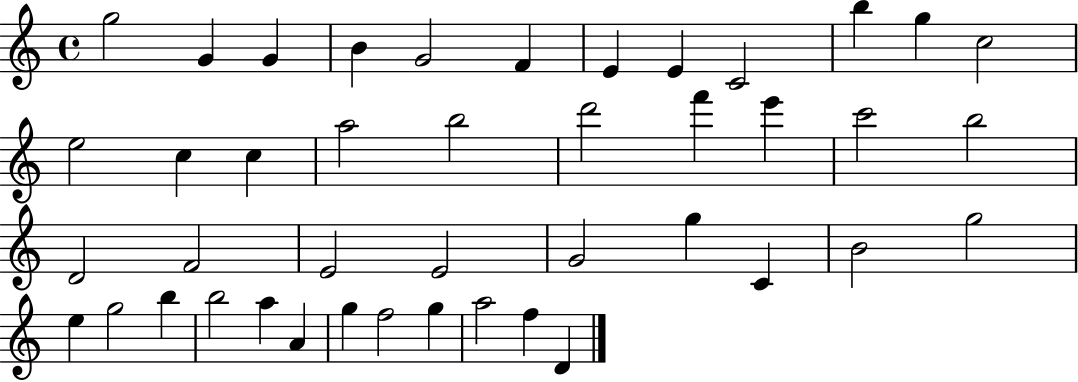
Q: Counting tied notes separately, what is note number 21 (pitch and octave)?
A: C6